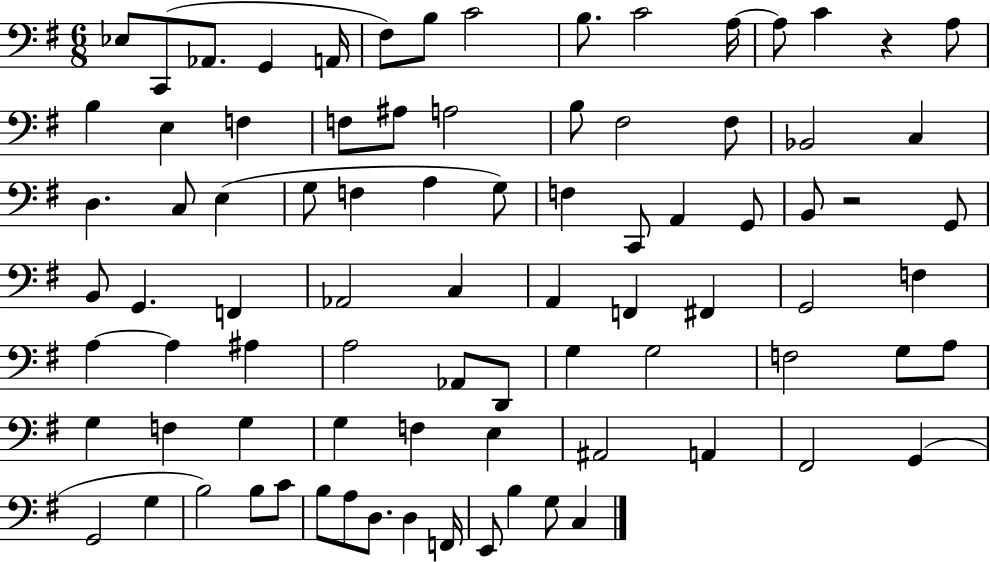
Eb3/e C2/e Ab2/e. G2/q A2/s F#3/e B3/e C4/h B3/e. C4/h A3/s A3/e C4/q R/q A3/e B3/q E3/q F3/q F3/e A#3/e A3/h B3/e F#3/h F#3/e Bb2/h C3/q D3/q. C3/e E3/q G3/e F3/q A3/q G3/e F3/q C2/e A2/q G2/e B2/e R/h G2/e B2/e G2/q. F2/q Ab2/h C3/q A2/q F2/q F#2/q G2/h F3/q A3/q A3/q A#3/q A3/h Ab2/e D2/e G3/q G3/h F3/h G3/e A3/e G3/q F3/q G3/q G3/q F3/q E3/q A#2/h A2/q F#2/h G2/q G2/h G3/q B3/h B3/e C4/e B3/e A3/e D3/e. D3/q F2/s E2/e B3/q G3/e C3/q